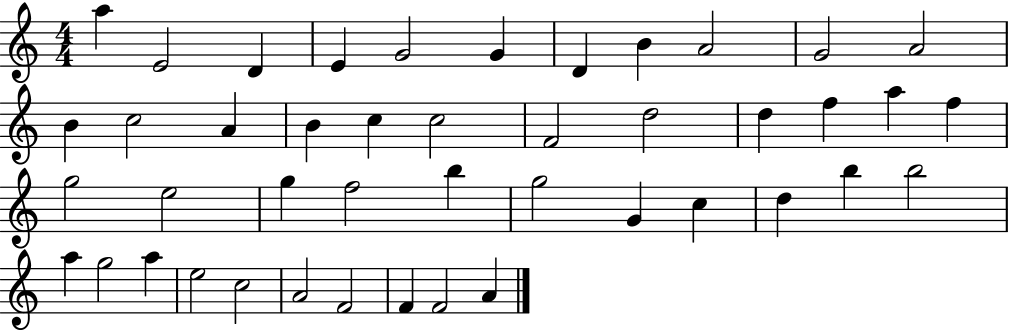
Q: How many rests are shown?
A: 0